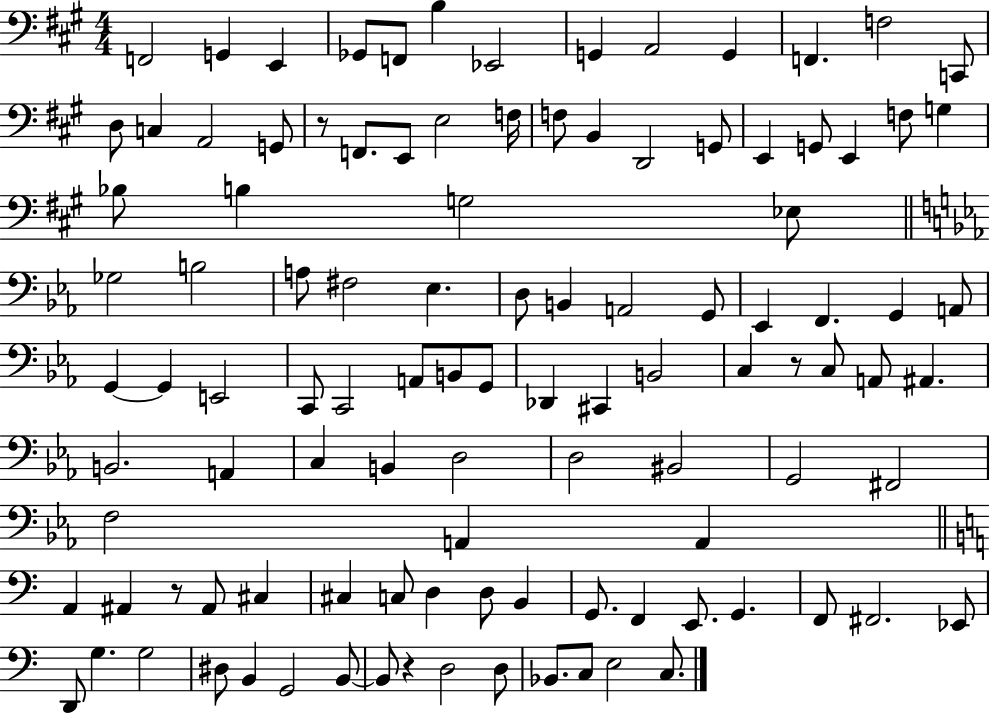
{
  \clef bass
  \numericTimeSignature
  \time 4/4
  \key a \major
  f,2 g,4 e,4 | ges,8 f,8 b4 ees,2 | g,4 a,2 g,4 | f,4. f2 c,8 | \break d8 c4 a,2 g,8 | r8 f,8. e,8 e2 f16 | f8 b,4 d,2 g,8 | e,4 g,8 e,4 f8 g4 | \break bes8 b4 g2 ees8 | \bar "||" \break \key c \minor ges2 b2 | a8 fis2 ees4. | d8 b,4 a,2 g,8 | ees,4 f,4. g,4 a,8 | \break g,4~ g,4 e,2 | c,8 c,2 a,8 b,8 g,8 | des,4 cis,4 b,2 | c4 r8 c8 a,8 ais,4. | \break b,2. a,4 | c4 b,4 d2 | d2 bis,2 | g,2 fis,2 | \break f2 a,4 a,4 | \bar "||" \break \key a \minor a,4 ais,4 r8 ais,8 cis4 | cis4 c8 d4 d8 b,4 | g,8. f,4 e,8. g,4. | f,8 fis,2. ees,8 | \break d,8 g4. g2 | dis8 b,4 g,2 b,8~ | b,8 r4 d2 d8 | bes,8. c8 e2 c8. | \break \bar "|."
}